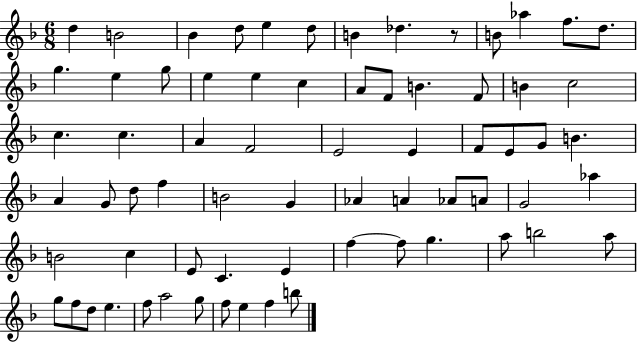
X:1
T:
M:6/8
L:1/8
K:F
d2 =B4 | B2 d e2 d | =B2 _d3 z | =B _a2 f3/2 d3/2 |
g3 e2 g | e2 e2 c2 | A F =B3 F | =B2 c4 |
c3 c3 | A2 F4 | E4 E2 | F E G =B3 |
A2 G d f2 | =B4 G2 | _A2 =A2 _A =A | G4 _a2 |
=B4 c2 | E C3 E2 | f2- f g3 | a =b4 a |
g f d e3 | f a4 g | f e2 f2 =b |]